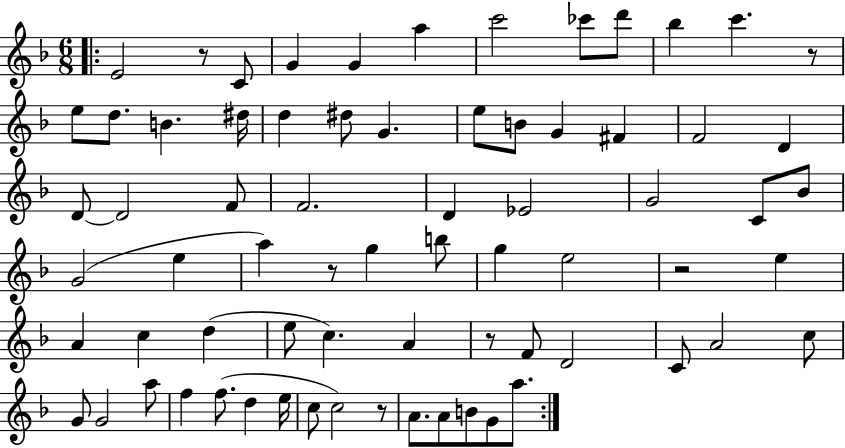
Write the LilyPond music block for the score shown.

{
  \clef treble
  \numericTimeSignature
  \time 6/8
  \key f \major
  \repeat volta 2 { \bar ".|:" e'2 r8 c'8 | g'4 g'4 a''4 | c'''2 ces'''8 d'''8 | bes''4 c'''4. r8 | \break e''8 d''8. b'4. dis''16 | d''4 dis''8 g'4. | e''8 b'8 g'4 fis'4 | f'2 d'4 | \break d'8~ d'2 f'8 | f'2. | d'4 ees'2 | g'2 c'8 bes'8 | \break g'2( e''4 | a''4) r8 g''4 b''8 | g''4 e''2 | r2 e''4 | \break a'4 c''4 d''4( | e''8 c''4.) a'4 | r8 f'8 d'2 | c'8 a'2 c''8 | \break g'8 g'2 a''8 | f''4 f''8.( d''4 e''16 | c''8 c''2) r8 | a'8. a'8 b'8 g'8 a''8. | \break }
}